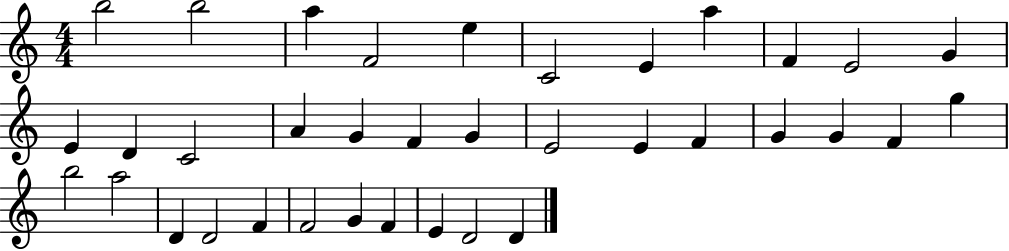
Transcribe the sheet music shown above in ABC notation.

X:1
T:
M:4/4
L:1/8
K:C
b4 b4 | a2 F4 e2 | C4 E2 a2 | F2 E4 G2 |
E2 D2 C4 | A2 G2 F2 G2 | E4 E2 F2 | G2 G2 F2 g2 |
b4 a4 | D2 D4 F2 | F4 G2 F2 | E2 D4 D2 |]